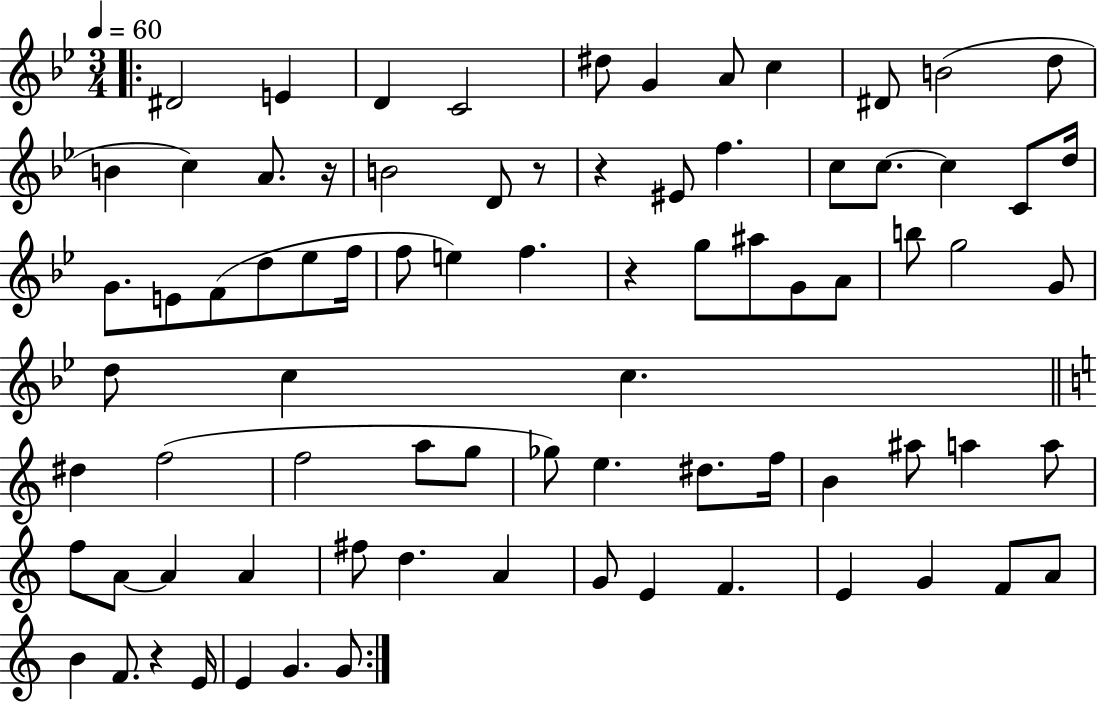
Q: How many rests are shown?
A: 5